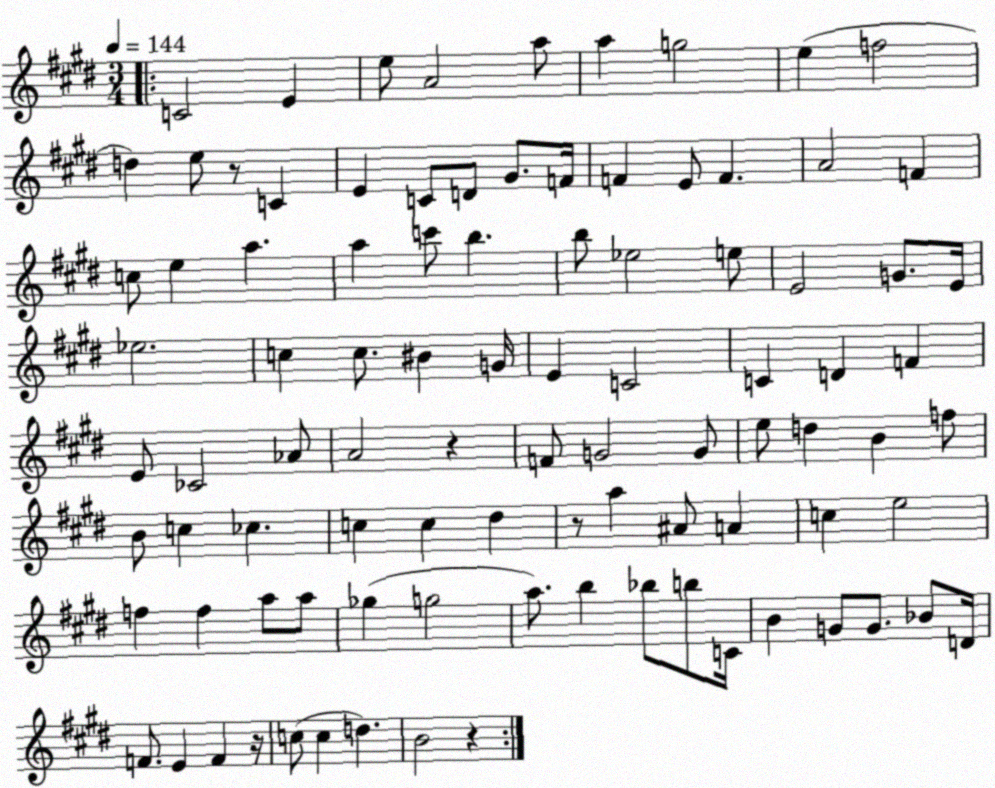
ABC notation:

X:1
T:
M:3/4
L:1/8
Q:1/4=144
K:E
|: =C4 E2 | e A4 a | a2 =g4 | (e2 =f4 |
=d2) e z =C2 | E2 =C =D G3/2 =F/2 | =F2 E =F3 | A4 =F2 |
=c e2 a3 | a2 =c' b3 | b _e4 =e | E4 =G3/2 E/2 |
_e6 | =c2 =c3/2 ^B2 =G/2 | E2 =C4 | =C2 =D2 =F2 |
E _C4 _A | A4 z2 | =F =G4 =G | e =d2 B2 =f |
B =c2 _c3 | =c2 =c2 d2 | z a2 ^A =A2 | =c2 e4 |
=f2 =f2 a a | (_g2 =g4 | a3/2) b2 _b =b =C/2 | B2 =G =G3/2 _B =D/2 |
=F3/2 E2 =F2 z/2 | (=c =c2 =d3) | B4 z2 :|